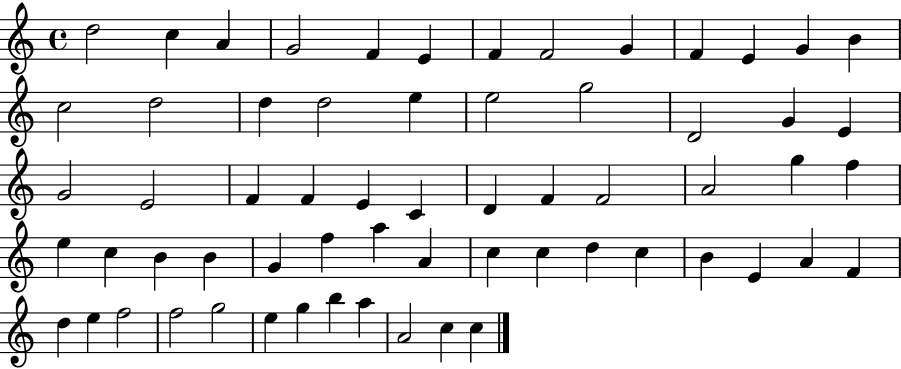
X:1
T:
M:C
L:1/8
K:C
d4 c2 A2 | G4 F2 E2 | F2 F4 G2 | F2 E2 G2 B2 |
c4 d4 | d2 d4 e2 | e4 g4 | D4 G2 E2 |
G4 E4 | F2 F2 E2 C2 | D2 F2 F4 | A4 g2 f2 |
e2 c2 B2 B2 | G2 f2 a2 A2 | c2 c2 d2 c2 | B2 E2 A2 F2 |
d2 e2 f4 | f4 g4 | e2 g2 b2 a2 | A4 c2 c2 |]